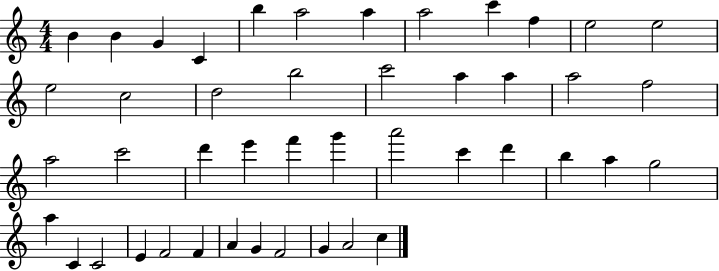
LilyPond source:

{
  \clef treble
  \numericTimeSignature
  \time 4/4
  \key c \major
  b'4 b'4 g'4 c'4 | b''4 a''2 a''4 | a''2 c'''4 f''4 | e''2 e''2 | \break e''2 c''2 | d''2 b''2 | c'''2 a''4 a''4 | a''2 f''2 | \break a''2 c'''2 | d'''4 e'''4 f'''4 g'''4 | a'''2 c'''4 d'''4 | b''4 a''4 g''2 | \break a''4 c'4 c'2 | e'4 f'2 f'4 | a'4 g'4 f'2 | g'4 a'2 c''4 | \break \bar "|."
}